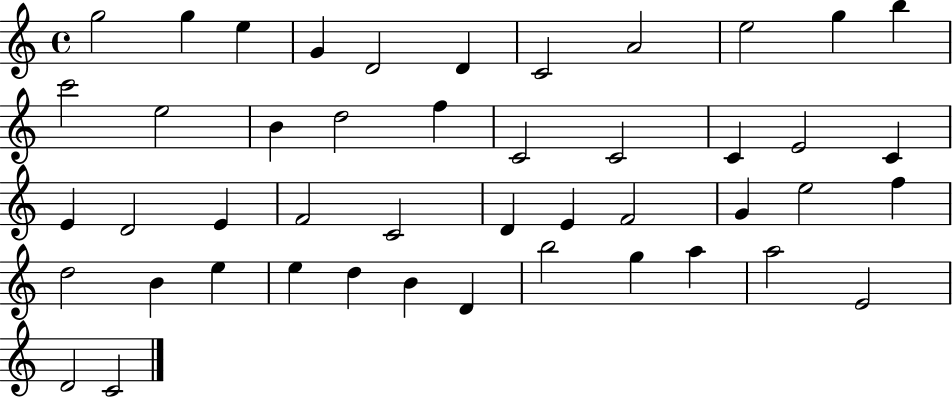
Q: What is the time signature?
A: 4/4